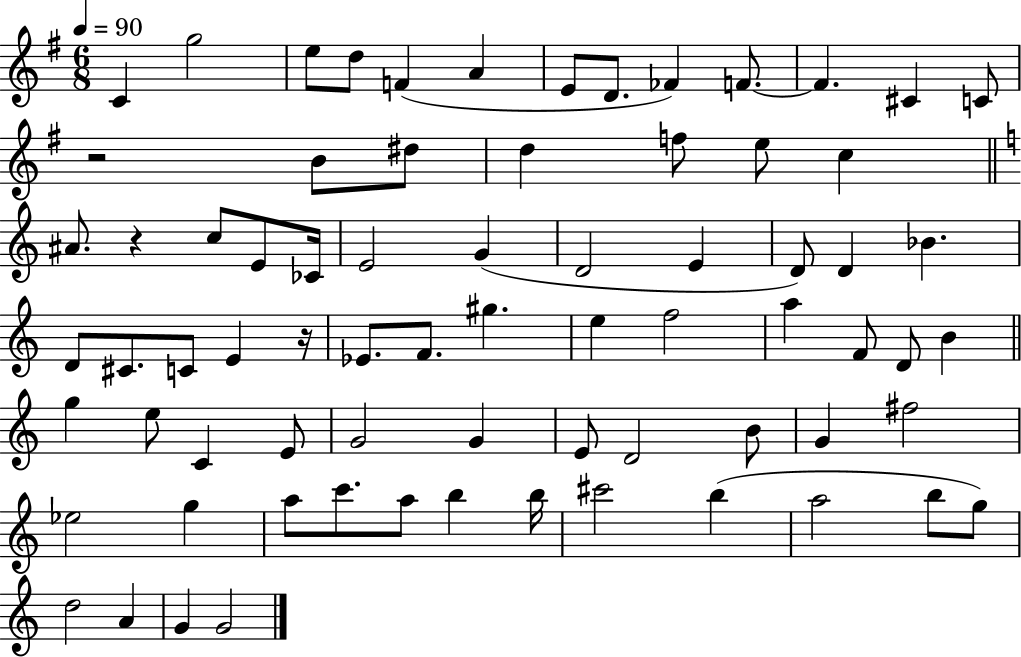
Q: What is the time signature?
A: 6/8